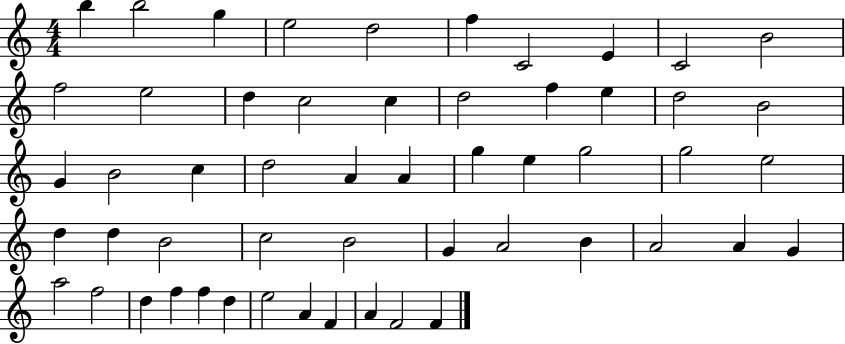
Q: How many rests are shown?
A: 0